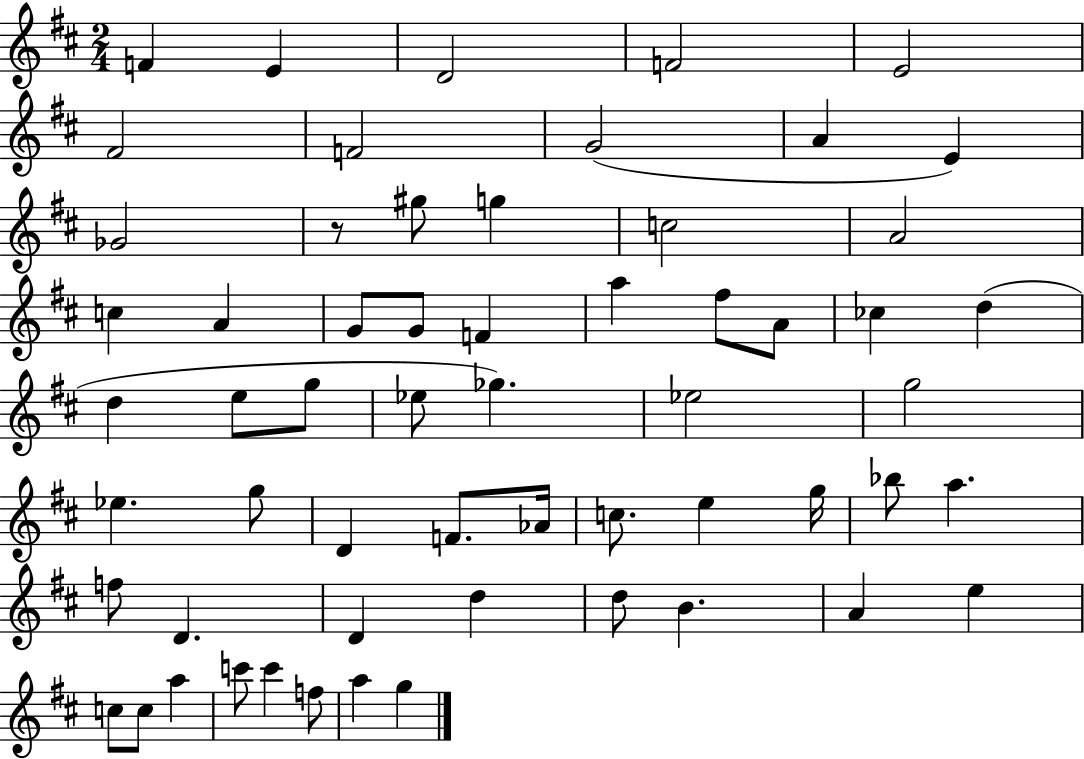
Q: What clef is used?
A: treble